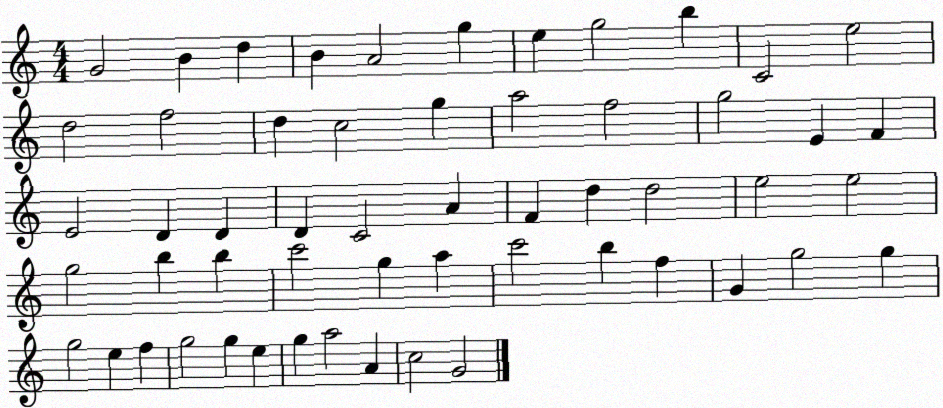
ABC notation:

X:1
T:
M:4/4
L:1/8
K:C
G4 B2 d2 | B2 A4 g2 | e2 g4 b2 | C4 e4 |
d4 f4 | d2 c4 g2 | a4 f4 | g4 E2 F2 |
E4 D2 D2 | D2 C4 A2 | F2 d2 d4 | e4 e4 |
g4 b2 b2 | c'4 g2 a2 | c'4 b2 f2 | G2 g4 g2 |
g4 e2 f2 | g4 g2 e2 | g2 a4 A2 | c4 G4 |]